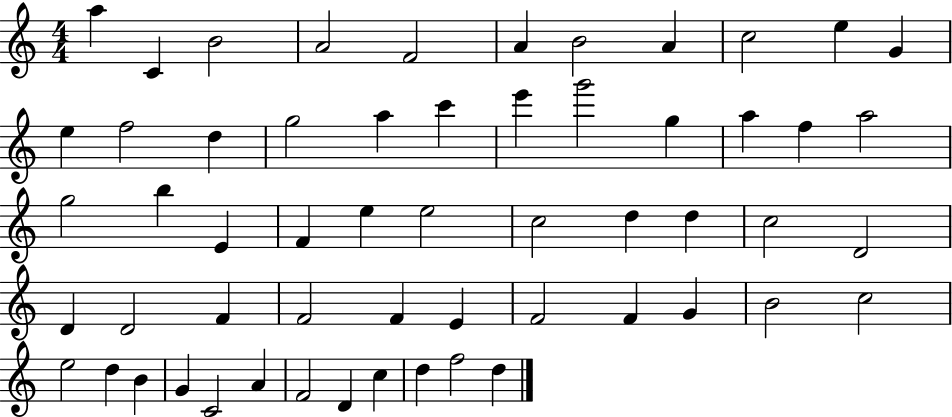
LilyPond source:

{
  \clef treble
  \numericTimeSignature
  \time 4/4
  \key c \major
  a''4 c'4 b'2 | a'2 f'2 | a'4 b'2 a'4 | c''2 e''4 g'4 | \break e''4 f''2 d''4 | g''2 a''4 c'''4 | e'''4 g'''2 g''4 | a''4 f''4 a''2 | \break g''2 b''4 e'4 | f'4 e''4 e''2 | c''2 d''4 d''4 | c''2 d'2 | \break d'4 d'2 f'4 | f'2 f'4 e'4 | f'2 f'4 g'4 | b'2 c''2 | \break e''2 d''4 b'4 | g'4 c'2 a'4 | f'2 d'4 c''4 | d''4 f''2 d''4 | \break \bar "|."
}